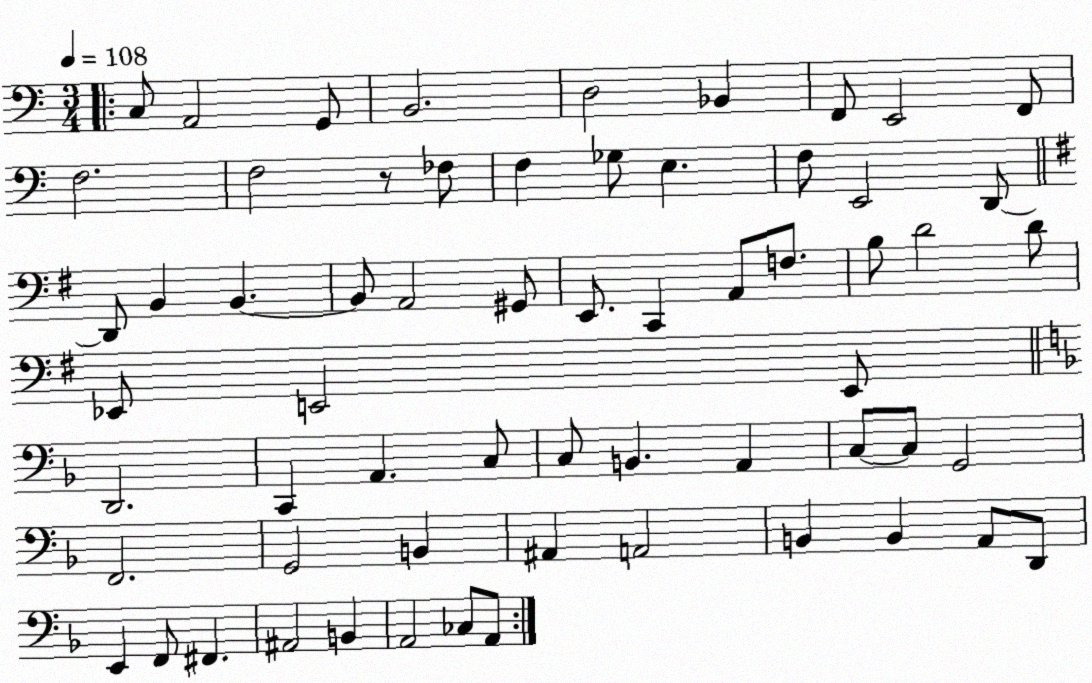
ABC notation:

X:1
T:
M:3/4
L:1/8
Q:1/4=108
K:C clef=bass
|: C, A,,4 G,, | B,,6 | D,4 _B,,2 | F,, E,,4 F,, |
F,6 | F,4 z _F, | F,2 _G, E,3 | F, E,,4 D,,- ||
K:Em clef=bass
D,, B,,2 B,,3- | B,, A,,4 ^G,, | E,,3/2 C,,2 A,, =F,3/2 | B, D4 D |
_E,, =E,,4 =E,, ||
K:Dm clef=bass
D,,6 | C,,2 A,,3 C, | C, =B,,3 A,,2 | C,- C, G,,4 |
F,,6 | G,,4 =B,,2 | ^A,,2 =A,,4 | =B,,2 =B,,2 A,, D,, |
E,,2 F,, ^F,,3 | ^A,,4 =B,,2 | A,,4 _C, A,, :|